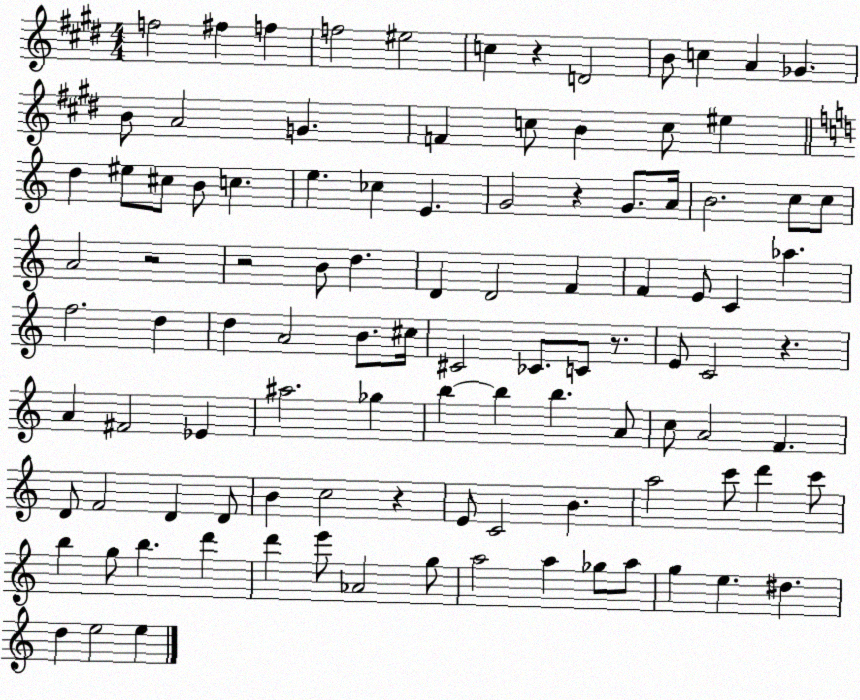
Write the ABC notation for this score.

X:1
T:
M:4/4
L:1/8
K:E
=f4 ^f2 =f2 | =f4 ^e4 | =c2 z2 =D4 | B =c2 A2 _G3 |
B A4 =G3 | =F2 =c B2 =c ^e2 ||
K:C
d2 ^e ^c B =c3 | e3 _c2 E3 | G4 z2 G3/2 A/2 | B6 c c |
A4 z4 | z4 B d3 | D2 D4 F2 | F2 E C2 _a3 |
f6 d2 | d2 A4 B3/2 ^c/2 | ^C4 _C3/2 =C z3/2 | E C4 z3 |
A2 ^F4 _E2 | ^a6 _g2 | b2- b2 b3 A | c A4 F3 |
D F4 D2 D | B2 c4 z2 | E C4 B3 | a4 c' d'2 c' |
b2 g b3 d'2 | d'2 e' _A4 g | a4 a2 _g a | g2 e3 ^d3 |
d2 e4 e2 |]